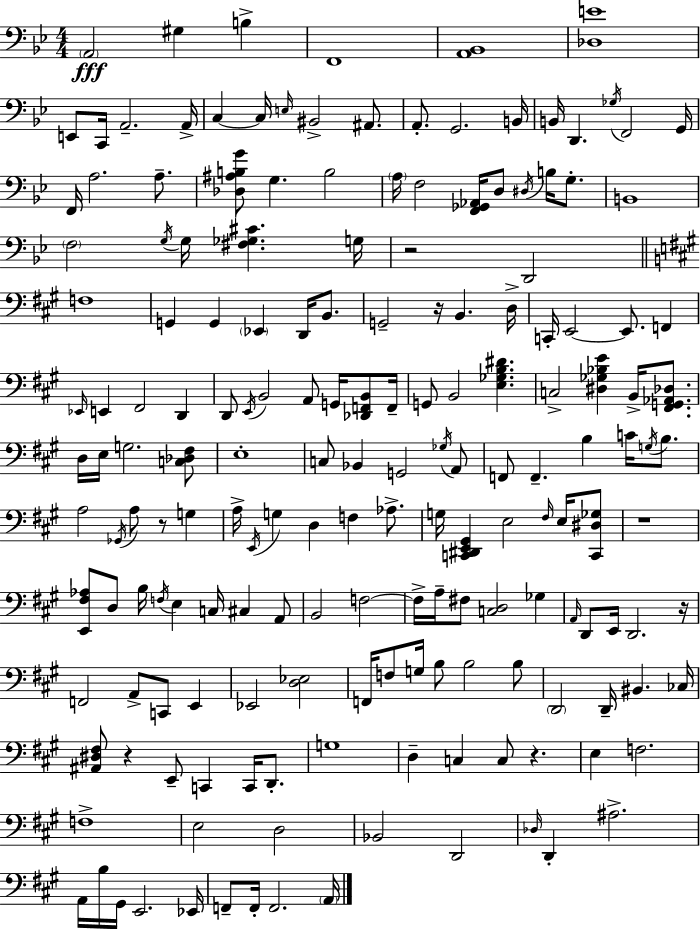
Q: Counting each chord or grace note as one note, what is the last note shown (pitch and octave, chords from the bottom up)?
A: A2